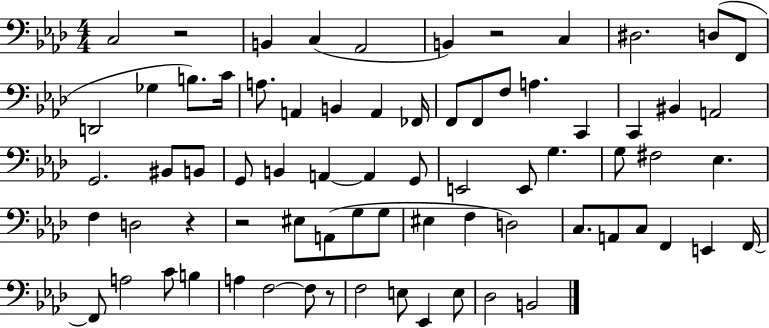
C3/h R/h B2/q C3/q Ab2/h B2/q R/h C3/q D#3/h. D3/e F2/e D2/h Gb3/q B3/e. C4/s A3/e. A2/q B2/q A2/q Fb2/s F2/e F2/e F3/e A3/q. C2/q C2/q B#2/q A2/h G2/h. B#2/e B2/e G2/e B2/q A2/q A2/q G2/e E2/h E2/e G3/q. G3/e F#3/h Eb3/q. F3/q D3/h R/q R/h E#3/e A2/e G3/e G3/e E#3/q F3/q D3/h C3/e. A2/e C3/e F2/q E2/q F2/s F2/e A3/h C4/e B3/q A3/q F3/h F3/e R/e F3/h E3/e Eb2/q E3/e Db3/h B2/h